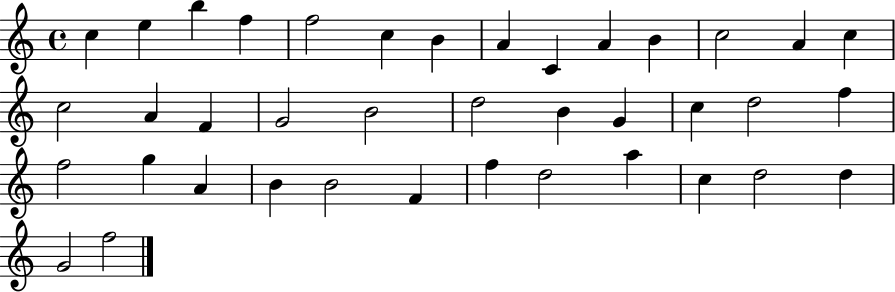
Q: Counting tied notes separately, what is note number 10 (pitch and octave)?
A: A4